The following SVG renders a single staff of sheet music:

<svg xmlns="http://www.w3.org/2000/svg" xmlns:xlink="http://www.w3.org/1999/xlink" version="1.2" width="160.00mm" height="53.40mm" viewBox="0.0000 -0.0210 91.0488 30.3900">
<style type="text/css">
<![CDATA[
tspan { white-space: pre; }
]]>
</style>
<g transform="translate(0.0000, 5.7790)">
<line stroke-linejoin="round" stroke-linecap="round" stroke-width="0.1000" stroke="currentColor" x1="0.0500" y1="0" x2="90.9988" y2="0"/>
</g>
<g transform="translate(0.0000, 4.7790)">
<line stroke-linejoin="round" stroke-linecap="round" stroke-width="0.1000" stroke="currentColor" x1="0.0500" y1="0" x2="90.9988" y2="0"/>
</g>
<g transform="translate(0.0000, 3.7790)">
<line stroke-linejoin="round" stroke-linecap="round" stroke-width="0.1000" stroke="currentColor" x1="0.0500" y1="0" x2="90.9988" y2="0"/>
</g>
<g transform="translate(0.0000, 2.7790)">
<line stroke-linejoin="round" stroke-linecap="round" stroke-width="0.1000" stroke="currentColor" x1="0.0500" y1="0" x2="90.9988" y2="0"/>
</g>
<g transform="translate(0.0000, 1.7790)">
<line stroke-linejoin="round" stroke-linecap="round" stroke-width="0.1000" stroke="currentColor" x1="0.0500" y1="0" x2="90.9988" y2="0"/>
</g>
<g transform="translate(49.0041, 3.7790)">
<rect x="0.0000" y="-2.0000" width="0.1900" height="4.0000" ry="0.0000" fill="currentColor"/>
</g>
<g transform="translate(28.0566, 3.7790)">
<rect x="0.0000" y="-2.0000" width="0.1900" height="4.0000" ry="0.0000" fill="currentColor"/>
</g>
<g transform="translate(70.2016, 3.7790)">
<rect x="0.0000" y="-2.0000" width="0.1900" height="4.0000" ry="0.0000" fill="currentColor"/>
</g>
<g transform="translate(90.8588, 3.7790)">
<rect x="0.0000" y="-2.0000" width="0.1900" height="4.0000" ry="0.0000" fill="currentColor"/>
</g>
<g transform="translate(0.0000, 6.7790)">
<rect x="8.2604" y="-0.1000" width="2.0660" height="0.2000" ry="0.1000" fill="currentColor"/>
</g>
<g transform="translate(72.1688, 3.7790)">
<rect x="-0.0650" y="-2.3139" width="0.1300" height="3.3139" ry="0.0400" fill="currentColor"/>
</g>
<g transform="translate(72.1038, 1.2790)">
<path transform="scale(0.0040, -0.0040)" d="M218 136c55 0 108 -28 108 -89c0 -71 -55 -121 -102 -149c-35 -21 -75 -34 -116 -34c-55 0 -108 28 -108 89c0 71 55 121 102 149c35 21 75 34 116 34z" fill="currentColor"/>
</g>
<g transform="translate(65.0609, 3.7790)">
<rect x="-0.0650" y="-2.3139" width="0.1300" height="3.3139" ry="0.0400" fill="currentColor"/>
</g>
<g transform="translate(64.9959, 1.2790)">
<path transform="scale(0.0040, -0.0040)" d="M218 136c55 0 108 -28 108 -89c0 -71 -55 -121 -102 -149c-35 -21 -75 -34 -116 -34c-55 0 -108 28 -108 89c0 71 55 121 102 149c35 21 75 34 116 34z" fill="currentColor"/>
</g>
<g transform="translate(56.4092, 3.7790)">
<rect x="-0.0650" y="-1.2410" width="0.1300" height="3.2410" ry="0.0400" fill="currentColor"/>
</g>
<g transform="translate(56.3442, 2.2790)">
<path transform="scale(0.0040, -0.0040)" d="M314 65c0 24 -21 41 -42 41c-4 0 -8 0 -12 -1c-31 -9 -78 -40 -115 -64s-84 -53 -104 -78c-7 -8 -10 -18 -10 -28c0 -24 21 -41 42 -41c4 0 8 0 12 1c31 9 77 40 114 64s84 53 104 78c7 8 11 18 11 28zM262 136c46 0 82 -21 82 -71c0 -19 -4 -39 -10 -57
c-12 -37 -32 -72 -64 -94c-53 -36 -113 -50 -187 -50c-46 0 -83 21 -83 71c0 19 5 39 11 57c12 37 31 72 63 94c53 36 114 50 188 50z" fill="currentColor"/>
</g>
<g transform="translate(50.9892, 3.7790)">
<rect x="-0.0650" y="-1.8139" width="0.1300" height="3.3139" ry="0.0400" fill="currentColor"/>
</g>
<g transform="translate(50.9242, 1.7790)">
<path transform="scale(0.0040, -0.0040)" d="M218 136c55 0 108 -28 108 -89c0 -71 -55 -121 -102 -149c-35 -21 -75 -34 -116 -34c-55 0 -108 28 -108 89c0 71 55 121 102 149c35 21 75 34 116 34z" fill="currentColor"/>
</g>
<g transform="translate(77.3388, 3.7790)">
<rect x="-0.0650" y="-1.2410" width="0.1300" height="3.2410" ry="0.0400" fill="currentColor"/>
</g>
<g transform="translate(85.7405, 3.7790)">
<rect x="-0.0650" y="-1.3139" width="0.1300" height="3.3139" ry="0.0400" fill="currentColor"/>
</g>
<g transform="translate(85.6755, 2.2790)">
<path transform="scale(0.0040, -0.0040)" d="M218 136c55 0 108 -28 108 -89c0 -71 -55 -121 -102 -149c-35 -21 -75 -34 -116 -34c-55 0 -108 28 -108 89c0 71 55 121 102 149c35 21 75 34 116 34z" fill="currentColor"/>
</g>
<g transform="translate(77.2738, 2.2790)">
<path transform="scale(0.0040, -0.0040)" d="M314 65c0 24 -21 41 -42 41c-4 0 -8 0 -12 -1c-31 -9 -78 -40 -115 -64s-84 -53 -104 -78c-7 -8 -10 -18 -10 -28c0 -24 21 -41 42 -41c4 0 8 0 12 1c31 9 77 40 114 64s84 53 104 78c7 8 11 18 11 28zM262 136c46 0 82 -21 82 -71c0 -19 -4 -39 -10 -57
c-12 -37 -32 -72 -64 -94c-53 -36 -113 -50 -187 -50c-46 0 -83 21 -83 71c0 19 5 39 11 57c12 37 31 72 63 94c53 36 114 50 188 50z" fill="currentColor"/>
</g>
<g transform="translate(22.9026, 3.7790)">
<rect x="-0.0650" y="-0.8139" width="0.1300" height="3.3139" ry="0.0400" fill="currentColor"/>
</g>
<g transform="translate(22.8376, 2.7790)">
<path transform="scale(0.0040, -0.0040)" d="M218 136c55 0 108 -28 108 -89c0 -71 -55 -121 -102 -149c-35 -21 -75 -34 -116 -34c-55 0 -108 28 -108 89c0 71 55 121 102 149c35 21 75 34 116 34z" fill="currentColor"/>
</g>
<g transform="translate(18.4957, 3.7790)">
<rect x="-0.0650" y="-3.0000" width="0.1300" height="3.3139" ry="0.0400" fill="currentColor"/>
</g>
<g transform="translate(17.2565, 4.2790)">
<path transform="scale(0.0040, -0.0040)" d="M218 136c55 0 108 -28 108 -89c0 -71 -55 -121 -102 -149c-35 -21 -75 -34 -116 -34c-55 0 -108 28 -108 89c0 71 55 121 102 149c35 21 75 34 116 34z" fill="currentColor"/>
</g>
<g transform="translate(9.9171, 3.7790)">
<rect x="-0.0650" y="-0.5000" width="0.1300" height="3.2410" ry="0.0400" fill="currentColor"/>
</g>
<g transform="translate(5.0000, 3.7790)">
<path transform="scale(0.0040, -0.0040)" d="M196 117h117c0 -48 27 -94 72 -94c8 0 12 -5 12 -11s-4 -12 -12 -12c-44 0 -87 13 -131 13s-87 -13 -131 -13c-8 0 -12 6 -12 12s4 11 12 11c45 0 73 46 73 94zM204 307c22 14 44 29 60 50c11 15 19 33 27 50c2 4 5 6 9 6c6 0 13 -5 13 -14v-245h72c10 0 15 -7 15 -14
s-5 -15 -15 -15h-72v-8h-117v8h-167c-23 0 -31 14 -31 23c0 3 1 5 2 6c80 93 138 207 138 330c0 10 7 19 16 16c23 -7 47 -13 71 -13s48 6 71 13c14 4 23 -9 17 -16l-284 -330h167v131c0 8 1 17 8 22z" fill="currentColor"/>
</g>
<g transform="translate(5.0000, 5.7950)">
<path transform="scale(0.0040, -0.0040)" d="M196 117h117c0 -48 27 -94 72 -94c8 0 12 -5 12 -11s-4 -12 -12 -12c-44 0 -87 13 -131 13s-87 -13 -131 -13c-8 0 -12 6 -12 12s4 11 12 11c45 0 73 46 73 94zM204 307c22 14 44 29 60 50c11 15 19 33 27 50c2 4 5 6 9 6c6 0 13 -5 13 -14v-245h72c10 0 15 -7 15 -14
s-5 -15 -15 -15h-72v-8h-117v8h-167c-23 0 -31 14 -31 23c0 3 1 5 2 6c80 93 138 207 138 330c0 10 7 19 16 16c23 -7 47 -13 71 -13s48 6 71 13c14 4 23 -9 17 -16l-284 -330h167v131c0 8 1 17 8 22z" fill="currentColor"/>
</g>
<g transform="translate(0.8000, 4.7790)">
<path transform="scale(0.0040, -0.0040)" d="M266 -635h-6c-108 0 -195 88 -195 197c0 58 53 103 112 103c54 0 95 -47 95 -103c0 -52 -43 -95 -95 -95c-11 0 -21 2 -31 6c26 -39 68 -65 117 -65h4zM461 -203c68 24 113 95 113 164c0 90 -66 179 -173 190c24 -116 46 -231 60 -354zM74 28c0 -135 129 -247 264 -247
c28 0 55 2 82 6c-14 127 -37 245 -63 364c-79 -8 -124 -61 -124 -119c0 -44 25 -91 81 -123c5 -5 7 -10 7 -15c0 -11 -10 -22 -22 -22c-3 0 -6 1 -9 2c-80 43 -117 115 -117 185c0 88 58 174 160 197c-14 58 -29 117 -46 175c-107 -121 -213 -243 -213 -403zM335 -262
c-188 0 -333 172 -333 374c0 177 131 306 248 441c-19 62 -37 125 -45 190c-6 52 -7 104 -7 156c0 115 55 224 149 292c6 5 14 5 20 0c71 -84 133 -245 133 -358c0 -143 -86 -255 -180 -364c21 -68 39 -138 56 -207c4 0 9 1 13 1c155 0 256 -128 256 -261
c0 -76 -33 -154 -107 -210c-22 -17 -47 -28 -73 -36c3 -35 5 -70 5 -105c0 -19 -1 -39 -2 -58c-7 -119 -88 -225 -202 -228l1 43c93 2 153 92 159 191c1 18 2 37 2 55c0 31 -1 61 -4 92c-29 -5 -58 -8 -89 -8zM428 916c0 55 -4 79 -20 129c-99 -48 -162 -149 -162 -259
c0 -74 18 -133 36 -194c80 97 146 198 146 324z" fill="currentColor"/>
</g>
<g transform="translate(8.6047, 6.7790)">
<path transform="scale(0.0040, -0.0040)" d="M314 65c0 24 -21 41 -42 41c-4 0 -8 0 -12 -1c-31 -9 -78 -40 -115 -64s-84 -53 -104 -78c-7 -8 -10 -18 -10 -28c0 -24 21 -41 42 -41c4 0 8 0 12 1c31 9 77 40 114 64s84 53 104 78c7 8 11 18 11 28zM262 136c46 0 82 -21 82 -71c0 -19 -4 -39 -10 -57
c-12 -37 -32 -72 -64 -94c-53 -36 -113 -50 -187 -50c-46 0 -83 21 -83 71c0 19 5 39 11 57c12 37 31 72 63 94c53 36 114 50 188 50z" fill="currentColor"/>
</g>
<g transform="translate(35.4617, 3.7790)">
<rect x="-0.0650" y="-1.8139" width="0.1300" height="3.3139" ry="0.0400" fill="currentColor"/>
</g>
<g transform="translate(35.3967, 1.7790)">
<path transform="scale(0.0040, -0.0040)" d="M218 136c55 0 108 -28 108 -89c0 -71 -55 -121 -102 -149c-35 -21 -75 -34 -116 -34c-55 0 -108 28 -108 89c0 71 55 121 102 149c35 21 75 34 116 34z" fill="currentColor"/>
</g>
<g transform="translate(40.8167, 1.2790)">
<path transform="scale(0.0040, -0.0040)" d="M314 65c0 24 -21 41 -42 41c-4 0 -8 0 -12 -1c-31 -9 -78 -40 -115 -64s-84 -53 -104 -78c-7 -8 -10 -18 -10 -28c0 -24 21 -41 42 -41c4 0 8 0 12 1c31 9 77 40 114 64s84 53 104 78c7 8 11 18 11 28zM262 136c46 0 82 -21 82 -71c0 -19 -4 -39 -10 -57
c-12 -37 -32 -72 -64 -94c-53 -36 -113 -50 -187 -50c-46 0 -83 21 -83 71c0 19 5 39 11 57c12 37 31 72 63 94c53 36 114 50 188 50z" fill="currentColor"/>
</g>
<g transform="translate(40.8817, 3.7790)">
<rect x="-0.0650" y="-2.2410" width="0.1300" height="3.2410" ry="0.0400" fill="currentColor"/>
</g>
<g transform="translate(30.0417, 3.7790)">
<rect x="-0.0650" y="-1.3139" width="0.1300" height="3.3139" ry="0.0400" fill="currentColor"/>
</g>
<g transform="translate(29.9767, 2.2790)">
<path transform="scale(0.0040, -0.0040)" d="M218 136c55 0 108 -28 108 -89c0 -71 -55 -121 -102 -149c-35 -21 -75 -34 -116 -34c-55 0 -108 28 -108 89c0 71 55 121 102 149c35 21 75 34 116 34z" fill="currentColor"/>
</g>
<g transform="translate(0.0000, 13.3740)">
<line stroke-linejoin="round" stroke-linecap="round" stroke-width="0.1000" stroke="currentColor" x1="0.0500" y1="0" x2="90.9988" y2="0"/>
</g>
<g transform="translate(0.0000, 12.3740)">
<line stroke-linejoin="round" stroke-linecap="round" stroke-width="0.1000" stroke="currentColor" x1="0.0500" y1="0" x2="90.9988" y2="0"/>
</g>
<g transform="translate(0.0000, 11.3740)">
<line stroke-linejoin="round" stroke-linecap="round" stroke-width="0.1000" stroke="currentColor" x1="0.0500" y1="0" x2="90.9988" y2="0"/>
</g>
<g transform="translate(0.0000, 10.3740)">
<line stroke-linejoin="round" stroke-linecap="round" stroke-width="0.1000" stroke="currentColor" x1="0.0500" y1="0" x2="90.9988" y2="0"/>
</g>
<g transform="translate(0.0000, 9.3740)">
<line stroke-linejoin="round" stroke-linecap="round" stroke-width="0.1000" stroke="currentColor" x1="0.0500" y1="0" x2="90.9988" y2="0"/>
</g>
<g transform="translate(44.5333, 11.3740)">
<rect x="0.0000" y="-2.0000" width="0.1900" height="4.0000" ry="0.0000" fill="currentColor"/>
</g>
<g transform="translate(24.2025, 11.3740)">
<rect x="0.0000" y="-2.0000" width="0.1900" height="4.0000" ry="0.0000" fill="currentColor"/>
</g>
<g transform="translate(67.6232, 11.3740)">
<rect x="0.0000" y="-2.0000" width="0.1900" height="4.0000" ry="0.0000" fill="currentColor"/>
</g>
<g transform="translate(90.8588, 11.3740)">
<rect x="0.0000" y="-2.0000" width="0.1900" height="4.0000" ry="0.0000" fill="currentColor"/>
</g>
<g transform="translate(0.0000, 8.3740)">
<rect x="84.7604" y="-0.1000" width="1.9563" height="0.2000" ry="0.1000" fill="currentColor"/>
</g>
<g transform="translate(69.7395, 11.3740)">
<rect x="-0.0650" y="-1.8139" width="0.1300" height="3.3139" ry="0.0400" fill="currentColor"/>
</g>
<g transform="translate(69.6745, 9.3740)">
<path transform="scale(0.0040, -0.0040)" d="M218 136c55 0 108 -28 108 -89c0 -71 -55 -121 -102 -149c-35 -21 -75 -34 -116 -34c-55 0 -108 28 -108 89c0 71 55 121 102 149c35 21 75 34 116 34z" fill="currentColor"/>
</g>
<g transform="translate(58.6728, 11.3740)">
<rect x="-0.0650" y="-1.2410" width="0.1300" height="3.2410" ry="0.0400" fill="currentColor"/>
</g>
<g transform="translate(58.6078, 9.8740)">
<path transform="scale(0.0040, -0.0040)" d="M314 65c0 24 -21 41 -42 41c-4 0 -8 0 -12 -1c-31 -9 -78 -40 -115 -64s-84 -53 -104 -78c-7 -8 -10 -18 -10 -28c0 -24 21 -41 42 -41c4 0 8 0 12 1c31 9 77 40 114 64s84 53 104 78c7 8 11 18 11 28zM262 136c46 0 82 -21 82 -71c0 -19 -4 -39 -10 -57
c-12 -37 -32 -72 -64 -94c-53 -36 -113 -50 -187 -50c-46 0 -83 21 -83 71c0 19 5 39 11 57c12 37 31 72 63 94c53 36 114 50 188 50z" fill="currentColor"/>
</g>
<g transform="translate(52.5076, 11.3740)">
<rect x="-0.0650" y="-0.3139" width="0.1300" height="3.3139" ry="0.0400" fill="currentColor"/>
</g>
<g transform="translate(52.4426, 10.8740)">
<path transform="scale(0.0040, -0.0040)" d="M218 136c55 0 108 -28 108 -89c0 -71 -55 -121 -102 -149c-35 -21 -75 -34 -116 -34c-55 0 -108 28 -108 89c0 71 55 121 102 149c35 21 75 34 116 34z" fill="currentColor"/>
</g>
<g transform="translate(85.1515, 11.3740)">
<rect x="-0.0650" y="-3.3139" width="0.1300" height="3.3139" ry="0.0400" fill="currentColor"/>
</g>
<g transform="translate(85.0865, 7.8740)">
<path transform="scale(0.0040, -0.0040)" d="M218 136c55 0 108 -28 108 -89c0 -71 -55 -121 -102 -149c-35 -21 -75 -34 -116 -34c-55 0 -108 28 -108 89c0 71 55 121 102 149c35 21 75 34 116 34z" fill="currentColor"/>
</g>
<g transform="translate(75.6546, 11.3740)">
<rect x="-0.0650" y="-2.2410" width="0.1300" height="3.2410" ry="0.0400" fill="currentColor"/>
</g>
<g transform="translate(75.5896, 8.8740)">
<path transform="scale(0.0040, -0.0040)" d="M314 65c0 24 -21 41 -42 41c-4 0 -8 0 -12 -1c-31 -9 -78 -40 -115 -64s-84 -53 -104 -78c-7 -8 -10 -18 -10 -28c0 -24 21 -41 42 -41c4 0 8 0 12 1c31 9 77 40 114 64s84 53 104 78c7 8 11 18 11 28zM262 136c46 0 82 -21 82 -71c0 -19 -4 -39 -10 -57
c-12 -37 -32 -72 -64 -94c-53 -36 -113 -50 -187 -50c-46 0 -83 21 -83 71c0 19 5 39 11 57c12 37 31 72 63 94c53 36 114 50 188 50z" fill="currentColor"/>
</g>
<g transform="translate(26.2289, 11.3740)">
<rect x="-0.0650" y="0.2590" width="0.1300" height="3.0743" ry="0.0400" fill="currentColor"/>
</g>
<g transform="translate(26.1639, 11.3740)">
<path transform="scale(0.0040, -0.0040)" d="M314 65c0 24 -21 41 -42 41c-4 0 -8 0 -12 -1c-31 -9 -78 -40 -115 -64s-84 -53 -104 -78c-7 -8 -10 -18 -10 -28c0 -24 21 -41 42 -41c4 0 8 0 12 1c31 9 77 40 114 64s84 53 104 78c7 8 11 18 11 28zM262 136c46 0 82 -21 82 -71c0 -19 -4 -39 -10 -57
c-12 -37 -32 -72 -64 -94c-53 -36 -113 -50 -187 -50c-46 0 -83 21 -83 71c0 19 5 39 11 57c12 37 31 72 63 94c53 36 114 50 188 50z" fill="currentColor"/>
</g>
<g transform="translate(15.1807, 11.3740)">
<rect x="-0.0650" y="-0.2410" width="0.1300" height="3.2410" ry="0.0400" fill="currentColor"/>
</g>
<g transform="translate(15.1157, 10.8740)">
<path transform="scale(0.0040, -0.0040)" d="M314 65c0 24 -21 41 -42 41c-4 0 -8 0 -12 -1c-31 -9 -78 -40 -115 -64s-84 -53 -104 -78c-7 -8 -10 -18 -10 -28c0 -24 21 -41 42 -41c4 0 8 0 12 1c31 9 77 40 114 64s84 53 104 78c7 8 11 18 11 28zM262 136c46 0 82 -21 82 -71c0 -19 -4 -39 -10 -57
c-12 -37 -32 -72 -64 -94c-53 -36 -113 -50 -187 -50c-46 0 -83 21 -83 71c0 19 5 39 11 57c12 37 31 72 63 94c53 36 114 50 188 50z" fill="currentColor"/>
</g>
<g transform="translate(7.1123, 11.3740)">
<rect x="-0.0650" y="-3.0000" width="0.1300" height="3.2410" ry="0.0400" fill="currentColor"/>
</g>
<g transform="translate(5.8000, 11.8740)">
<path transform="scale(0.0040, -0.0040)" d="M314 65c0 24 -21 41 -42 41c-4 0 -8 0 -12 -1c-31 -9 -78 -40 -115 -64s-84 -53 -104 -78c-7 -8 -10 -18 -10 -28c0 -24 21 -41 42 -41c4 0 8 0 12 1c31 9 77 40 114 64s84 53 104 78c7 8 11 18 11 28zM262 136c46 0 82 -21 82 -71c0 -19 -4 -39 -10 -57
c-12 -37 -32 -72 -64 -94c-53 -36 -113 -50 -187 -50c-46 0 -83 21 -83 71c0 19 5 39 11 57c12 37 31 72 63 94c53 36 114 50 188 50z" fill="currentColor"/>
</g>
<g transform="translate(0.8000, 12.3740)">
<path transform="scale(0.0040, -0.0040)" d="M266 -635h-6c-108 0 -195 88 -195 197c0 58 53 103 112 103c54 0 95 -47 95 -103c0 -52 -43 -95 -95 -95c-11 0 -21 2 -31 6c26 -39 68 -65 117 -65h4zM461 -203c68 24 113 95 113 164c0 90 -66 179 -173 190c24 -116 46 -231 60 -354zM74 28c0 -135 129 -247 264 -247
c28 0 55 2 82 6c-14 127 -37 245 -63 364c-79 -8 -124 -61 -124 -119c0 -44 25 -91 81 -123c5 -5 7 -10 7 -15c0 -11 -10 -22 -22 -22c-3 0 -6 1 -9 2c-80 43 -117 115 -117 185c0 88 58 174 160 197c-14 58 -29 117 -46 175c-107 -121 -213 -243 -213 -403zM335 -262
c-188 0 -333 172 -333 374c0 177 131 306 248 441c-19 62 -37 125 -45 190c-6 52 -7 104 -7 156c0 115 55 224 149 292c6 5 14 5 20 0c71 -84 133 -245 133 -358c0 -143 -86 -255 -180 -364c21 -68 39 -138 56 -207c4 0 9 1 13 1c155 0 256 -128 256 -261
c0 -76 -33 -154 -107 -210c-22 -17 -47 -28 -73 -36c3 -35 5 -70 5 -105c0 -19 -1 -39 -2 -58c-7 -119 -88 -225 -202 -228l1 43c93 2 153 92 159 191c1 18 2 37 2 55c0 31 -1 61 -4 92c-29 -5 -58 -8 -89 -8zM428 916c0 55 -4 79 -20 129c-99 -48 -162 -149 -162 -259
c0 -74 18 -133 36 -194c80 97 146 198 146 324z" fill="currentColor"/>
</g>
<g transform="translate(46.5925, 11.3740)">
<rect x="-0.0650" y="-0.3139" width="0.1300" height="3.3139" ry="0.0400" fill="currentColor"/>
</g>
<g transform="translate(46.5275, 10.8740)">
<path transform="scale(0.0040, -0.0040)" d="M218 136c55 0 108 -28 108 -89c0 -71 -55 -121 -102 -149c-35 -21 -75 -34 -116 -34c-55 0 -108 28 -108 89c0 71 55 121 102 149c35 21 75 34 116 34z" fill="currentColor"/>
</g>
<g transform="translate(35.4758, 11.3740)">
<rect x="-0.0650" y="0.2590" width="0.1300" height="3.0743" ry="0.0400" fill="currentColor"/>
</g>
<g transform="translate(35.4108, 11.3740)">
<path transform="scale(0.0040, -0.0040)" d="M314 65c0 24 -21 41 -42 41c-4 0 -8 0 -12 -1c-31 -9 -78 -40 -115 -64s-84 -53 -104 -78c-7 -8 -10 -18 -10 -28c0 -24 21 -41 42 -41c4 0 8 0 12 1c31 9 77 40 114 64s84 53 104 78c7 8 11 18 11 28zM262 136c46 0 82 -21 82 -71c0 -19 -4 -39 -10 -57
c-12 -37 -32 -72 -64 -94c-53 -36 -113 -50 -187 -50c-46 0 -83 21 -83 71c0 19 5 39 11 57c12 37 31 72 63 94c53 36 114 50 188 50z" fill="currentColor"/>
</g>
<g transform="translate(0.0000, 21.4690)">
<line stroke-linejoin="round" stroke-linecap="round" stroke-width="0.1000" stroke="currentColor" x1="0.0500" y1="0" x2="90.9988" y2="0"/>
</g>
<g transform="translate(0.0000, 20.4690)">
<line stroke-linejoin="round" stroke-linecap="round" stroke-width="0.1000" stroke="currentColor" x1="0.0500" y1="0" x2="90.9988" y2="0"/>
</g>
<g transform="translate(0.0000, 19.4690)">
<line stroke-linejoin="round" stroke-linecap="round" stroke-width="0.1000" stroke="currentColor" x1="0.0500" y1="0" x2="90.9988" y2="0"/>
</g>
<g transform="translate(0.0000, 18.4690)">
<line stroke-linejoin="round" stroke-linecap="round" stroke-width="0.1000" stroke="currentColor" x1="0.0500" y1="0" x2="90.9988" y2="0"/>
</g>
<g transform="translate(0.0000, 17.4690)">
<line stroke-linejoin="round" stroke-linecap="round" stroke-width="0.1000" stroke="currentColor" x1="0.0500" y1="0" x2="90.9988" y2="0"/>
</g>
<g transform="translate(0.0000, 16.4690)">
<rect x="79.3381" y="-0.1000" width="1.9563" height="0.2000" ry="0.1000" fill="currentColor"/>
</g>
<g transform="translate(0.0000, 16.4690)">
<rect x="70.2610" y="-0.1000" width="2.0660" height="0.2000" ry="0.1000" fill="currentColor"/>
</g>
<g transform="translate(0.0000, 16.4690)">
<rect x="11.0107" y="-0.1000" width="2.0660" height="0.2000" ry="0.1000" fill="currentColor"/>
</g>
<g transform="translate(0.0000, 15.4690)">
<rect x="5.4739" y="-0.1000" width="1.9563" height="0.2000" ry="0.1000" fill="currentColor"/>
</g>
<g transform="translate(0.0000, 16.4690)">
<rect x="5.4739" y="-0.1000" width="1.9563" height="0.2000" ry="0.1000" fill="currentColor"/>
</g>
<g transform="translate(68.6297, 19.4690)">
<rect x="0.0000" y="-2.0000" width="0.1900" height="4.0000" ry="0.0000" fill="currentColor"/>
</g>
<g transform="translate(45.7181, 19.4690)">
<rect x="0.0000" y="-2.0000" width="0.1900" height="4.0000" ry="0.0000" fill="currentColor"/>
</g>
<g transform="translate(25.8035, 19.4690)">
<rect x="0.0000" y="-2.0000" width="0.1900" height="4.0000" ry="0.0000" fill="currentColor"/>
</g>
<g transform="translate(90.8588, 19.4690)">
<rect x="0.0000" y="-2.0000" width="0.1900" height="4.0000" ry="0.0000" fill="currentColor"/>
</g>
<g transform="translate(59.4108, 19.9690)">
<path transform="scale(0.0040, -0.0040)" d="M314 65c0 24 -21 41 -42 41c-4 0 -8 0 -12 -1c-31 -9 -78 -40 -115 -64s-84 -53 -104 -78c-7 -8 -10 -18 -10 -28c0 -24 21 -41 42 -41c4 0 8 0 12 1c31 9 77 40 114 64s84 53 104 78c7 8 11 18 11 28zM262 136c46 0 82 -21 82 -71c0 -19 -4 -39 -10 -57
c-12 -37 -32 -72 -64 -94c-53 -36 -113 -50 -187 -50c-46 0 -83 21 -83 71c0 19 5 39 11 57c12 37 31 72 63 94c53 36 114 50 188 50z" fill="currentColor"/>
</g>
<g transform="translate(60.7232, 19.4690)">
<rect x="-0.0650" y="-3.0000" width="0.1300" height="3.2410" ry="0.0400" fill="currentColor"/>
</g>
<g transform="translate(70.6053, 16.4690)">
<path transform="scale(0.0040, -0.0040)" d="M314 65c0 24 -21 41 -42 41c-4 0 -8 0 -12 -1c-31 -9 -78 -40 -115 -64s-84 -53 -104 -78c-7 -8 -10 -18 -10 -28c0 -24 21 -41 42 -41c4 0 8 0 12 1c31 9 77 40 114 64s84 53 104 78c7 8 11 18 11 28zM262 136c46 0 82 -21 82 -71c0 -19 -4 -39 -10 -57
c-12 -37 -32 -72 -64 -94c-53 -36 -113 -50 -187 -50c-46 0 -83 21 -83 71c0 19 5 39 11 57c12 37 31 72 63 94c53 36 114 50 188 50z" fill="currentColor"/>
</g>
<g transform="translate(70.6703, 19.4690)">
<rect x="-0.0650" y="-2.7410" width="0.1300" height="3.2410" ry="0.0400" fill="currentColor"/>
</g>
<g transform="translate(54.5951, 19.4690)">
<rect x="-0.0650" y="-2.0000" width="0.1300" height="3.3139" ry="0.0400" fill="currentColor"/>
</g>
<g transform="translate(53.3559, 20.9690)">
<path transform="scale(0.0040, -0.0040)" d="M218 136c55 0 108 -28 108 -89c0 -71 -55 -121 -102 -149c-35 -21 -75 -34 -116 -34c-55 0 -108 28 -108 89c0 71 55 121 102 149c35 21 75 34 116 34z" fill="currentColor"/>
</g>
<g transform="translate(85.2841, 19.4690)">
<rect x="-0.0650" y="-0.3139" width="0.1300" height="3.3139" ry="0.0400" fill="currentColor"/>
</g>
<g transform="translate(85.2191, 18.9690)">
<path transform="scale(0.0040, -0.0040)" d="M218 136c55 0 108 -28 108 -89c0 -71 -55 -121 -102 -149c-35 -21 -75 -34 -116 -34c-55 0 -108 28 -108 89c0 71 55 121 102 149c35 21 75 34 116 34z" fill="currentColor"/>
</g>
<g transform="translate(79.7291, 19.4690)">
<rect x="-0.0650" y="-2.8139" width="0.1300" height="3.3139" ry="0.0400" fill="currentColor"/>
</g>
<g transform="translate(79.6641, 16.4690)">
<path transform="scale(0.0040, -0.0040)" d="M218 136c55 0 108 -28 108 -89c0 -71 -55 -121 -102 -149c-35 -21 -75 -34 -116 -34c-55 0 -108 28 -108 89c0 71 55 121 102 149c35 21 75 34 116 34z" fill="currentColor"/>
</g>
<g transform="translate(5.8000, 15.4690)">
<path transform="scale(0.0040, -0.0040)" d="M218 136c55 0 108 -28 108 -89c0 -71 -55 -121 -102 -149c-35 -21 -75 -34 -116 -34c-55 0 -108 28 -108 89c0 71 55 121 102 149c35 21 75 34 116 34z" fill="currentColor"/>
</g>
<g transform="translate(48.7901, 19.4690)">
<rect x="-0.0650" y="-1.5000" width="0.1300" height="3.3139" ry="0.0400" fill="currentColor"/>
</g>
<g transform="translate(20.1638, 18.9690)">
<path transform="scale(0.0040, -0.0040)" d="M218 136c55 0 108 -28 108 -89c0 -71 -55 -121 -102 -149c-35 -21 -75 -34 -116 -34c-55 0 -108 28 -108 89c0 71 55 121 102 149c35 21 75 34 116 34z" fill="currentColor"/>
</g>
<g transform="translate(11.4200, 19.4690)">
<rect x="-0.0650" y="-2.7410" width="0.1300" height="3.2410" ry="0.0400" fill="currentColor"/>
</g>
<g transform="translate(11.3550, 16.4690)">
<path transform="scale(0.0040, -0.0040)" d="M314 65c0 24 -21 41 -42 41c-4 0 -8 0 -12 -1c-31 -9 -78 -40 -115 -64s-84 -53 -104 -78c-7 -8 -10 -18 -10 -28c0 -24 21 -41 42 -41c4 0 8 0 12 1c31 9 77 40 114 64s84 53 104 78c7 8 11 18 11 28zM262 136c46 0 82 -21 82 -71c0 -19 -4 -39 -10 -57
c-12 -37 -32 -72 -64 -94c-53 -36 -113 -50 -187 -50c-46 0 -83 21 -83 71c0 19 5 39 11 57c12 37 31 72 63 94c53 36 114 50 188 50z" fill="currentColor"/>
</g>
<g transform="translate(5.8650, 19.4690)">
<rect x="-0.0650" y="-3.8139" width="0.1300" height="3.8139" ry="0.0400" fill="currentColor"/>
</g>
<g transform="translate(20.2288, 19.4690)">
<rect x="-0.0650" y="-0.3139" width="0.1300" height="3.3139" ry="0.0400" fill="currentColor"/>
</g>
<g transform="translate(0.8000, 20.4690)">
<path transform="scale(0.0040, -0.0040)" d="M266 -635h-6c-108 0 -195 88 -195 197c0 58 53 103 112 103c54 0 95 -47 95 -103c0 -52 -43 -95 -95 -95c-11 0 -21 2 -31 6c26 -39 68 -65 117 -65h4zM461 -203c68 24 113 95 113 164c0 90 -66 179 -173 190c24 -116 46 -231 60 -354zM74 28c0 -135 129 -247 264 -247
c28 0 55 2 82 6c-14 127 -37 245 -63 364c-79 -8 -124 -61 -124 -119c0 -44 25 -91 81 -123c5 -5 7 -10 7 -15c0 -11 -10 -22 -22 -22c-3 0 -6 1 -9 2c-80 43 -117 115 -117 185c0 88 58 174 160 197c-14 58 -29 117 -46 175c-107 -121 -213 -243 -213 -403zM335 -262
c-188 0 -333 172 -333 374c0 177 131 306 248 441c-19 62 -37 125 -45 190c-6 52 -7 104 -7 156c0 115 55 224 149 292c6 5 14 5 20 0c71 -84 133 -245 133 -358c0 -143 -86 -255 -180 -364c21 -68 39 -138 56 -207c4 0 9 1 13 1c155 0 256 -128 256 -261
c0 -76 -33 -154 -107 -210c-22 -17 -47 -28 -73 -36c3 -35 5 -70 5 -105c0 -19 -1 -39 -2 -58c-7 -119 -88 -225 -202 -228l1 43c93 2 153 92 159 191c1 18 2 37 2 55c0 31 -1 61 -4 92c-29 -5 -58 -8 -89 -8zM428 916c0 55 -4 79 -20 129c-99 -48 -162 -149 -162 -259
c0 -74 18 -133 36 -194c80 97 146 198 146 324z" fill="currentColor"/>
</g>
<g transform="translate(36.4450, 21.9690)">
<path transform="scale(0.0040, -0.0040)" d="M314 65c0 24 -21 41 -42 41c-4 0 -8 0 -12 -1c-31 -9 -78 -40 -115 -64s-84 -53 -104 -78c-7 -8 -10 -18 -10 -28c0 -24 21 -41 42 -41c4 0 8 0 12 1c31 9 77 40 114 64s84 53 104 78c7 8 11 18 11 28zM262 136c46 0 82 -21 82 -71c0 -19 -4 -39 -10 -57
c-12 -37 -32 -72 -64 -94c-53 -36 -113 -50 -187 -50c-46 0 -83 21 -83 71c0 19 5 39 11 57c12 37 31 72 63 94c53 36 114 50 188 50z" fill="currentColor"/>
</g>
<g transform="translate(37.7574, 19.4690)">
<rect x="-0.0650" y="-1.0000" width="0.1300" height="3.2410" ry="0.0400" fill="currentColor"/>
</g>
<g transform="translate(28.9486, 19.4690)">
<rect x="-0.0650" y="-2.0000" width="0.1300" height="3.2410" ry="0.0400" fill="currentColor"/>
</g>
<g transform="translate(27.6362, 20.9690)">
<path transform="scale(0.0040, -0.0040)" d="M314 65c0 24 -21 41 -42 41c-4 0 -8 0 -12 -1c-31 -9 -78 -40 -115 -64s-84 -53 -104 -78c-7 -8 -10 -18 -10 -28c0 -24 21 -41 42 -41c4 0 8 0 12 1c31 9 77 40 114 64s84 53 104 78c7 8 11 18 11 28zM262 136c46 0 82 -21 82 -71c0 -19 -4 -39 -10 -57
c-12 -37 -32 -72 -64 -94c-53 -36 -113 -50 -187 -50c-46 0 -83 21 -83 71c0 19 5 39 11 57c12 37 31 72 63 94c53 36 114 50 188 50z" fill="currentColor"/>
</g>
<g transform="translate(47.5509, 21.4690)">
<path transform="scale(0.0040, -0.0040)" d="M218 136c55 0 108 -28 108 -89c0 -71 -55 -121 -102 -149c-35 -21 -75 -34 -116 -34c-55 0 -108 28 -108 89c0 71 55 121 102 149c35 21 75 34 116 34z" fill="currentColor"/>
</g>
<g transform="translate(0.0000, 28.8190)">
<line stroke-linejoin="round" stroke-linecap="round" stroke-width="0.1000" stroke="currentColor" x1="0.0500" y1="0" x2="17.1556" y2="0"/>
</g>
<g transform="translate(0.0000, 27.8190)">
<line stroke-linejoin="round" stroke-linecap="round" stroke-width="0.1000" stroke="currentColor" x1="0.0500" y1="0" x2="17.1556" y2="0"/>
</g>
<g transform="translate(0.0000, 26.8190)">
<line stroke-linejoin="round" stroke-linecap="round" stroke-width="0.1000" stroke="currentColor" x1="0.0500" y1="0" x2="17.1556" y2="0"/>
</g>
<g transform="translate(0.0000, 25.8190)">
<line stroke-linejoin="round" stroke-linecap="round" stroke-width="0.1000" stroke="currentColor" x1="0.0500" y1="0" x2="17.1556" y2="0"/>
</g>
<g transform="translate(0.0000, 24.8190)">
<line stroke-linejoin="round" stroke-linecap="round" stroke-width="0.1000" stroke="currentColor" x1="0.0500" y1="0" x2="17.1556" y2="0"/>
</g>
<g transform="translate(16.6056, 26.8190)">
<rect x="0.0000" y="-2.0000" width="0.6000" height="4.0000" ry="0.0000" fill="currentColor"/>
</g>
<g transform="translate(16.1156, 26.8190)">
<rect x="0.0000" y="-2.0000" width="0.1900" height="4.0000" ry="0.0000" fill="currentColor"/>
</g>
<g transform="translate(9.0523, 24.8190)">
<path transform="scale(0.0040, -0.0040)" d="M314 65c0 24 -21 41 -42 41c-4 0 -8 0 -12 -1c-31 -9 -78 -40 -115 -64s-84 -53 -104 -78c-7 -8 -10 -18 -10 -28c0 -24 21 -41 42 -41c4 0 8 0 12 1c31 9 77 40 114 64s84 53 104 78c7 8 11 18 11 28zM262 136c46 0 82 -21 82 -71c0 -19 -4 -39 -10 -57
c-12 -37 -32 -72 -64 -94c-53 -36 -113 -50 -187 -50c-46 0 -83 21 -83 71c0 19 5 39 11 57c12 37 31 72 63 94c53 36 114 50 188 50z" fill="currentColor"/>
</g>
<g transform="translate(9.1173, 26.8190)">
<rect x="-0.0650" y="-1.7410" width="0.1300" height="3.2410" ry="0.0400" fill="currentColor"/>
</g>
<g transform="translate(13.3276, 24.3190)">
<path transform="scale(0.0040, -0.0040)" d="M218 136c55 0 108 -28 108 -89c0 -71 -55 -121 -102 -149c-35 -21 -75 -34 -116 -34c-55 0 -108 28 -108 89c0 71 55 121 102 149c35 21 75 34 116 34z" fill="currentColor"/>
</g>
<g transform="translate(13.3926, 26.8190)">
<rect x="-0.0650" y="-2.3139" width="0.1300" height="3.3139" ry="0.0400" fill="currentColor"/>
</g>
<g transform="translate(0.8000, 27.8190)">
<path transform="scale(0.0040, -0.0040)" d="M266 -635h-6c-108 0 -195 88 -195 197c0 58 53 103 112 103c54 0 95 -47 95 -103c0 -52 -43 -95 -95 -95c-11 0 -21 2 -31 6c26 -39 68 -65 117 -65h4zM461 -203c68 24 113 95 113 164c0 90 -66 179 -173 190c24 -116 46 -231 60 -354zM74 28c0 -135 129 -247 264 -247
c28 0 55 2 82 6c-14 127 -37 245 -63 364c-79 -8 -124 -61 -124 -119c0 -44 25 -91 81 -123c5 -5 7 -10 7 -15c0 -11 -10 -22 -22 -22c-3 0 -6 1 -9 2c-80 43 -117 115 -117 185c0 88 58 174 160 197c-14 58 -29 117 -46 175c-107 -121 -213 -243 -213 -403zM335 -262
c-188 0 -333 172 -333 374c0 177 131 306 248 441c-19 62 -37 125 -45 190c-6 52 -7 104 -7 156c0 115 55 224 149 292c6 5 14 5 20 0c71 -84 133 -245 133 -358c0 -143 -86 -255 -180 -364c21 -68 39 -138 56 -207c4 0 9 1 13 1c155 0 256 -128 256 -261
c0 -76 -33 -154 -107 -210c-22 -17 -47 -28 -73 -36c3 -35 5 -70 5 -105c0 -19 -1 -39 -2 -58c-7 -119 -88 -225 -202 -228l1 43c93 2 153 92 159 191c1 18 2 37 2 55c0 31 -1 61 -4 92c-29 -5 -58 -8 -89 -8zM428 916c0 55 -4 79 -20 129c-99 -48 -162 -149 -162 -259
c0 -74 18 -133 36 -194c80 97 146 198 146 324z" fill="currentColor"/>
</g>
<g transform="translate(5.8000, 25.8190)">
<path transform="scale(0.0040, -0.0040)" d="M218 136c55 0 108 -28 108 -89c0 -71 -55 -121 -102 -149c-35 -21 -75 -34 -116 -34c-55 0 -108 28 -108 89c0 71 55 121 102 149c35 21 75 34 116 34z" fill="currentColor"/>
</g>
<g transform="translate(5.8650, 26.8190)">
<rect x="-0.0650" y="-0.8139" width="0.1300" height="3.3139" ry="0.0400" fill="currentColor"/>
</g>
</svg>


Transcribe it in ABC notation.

X:1
T:
M:4/4
L:1/8
K:C
C4 A2 d2 | e2 f2 g4 | f2 e4 g2 | g2 e4 e2 |
A4 c4 | B4 B4 | c2 c2 e4 | f2 g4 b2 |
c'2 a4 c2 | F4 D4 | E2 F2 A4 | a4 a2 c2 |
d2 f4 g2 |]